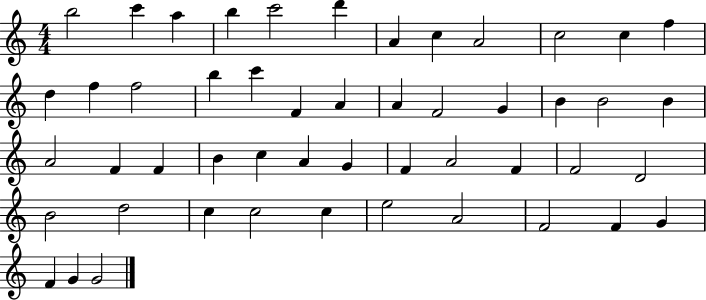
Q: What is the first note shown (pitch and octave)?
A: B5